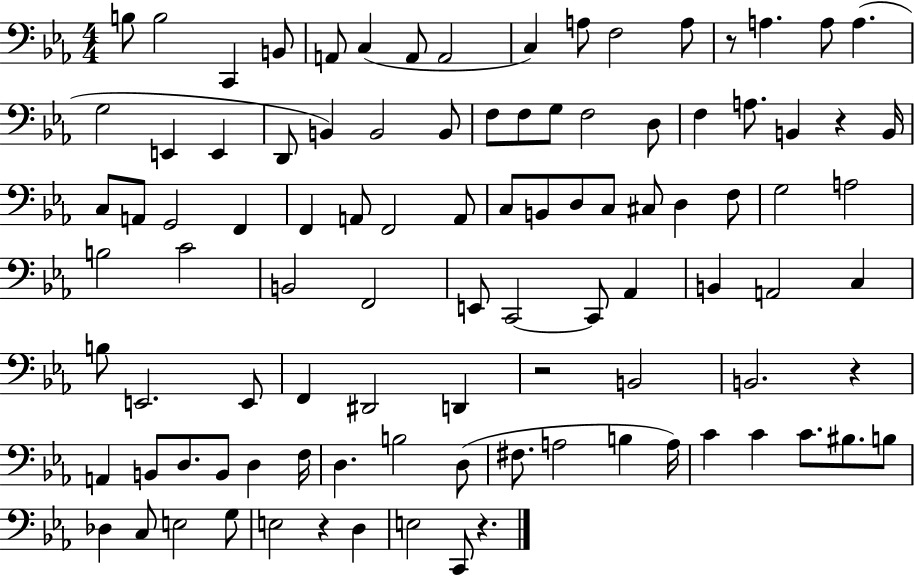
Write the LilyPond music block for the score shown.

{
  \clef bass
  \numericTimeSignature
  \time 4/4
  \key ees \major
  b8 b2 c,4 b,8 | a,8 c4( a,8 a,2 | c4) a8 f2 a8 | r8 a4. a8 a4.( | \break g2 e,4 e,4 | d,8 b,4) b,2 b,8 | f8 f8 g8 f2 d8 | f4 a8. b,4 r4 b,16 | \break c8 a,8 g,2 f,4 | f,4 a,8 f,2 a,8 | c8 b,8 d8 c8 cis8 d4 f8 | g2 a2 | \break b2 c'2 | b,2 f,2 | e,8 c,2~ c,8 aes,4 | b,4 a,2 c4 | \break b8 e,2. e,8 | f,4 dis,2 d,4 | r2 b,2 | b,2. r4 | \break a,4 b,8 d8. b,8 d4 f16 | d4. b2 d8( | fis8. a2 b4 a16) | c'4 c'4 c'8. bis8. b8 | \break des4 c8 e2 g8 | e2 r4 d4 | e2 c,8 r4. | \bar "|."
}